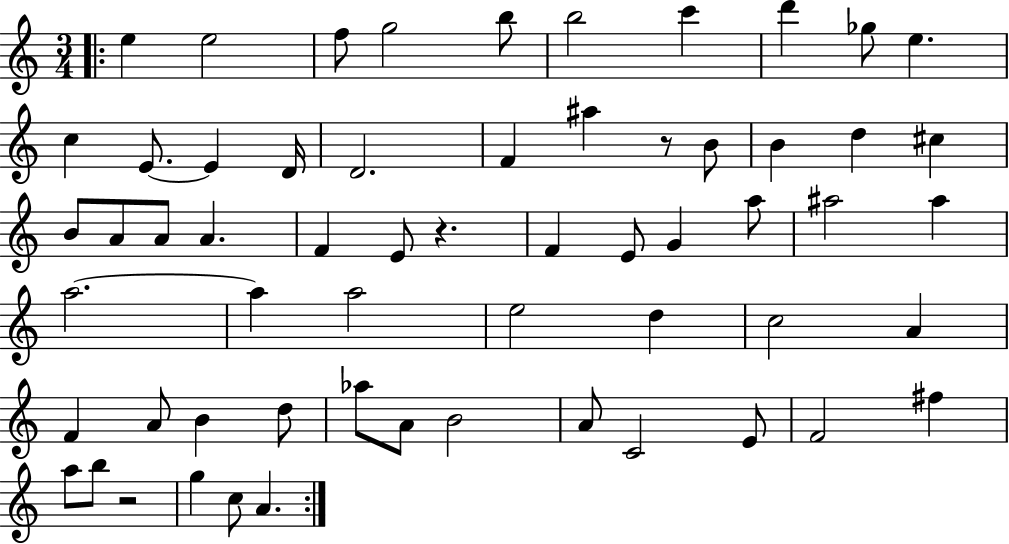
X:1
T:
M:3/4
L:1/8
K:C
|: e2 e4 | f g4 b | b4 c'2 | d'2 _g e3 |
c2 E3/2- E2 D/2 | D6 | F2 ^a2 z B | B2 d2 ^c2 |
B A A A3 | F2 E z3 | F2 E G2 a | ^a4 ^a2 |
a6- | a2 a4 | e4 d2 | c4 A2 |
F2 A B2 d | _a =A B4 | A C4 E | F4 ^f2 |
a b z4 | g2 c A3 :|